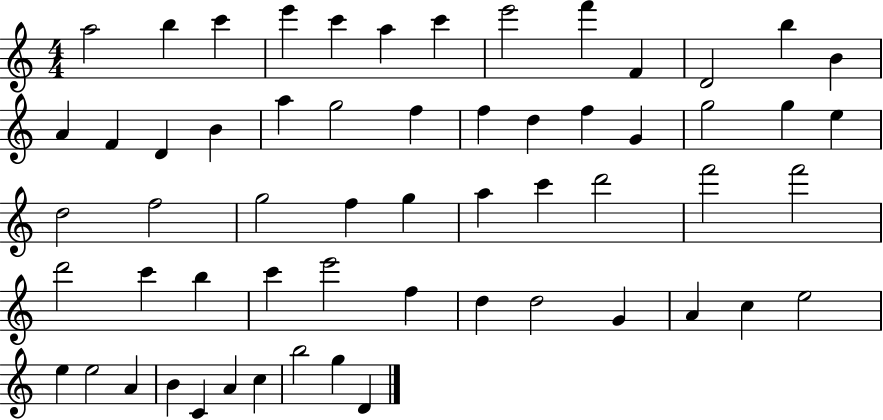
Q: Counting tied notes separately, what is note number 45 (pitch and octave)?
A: D5